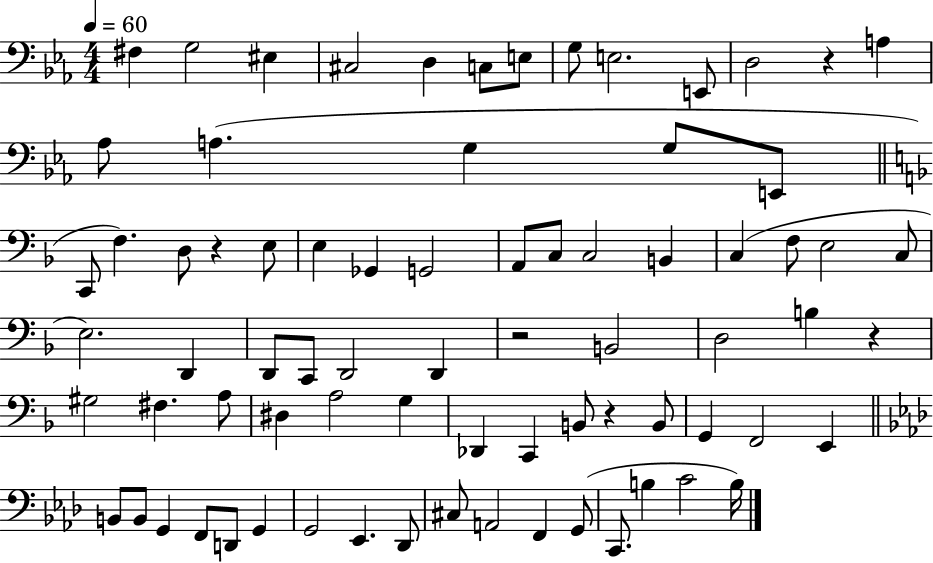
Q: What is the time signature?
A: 4/4